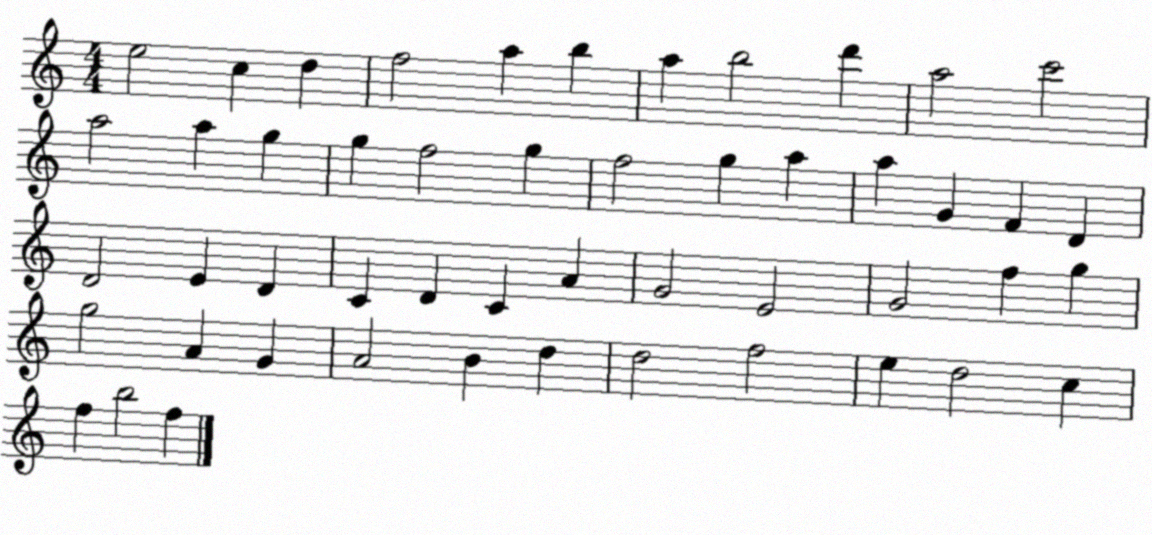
X:1
T:
M:4/4
L:1/8
K:C
e4 c2 d2 | f4 a2 b2 | a2 b4 d'2 | a4 c'4 |
a4 a2 g2 | g2 f4 g2 | f4 g2 a2 | a2 G2 F2 D2 |
D4 E2 D2 | C2 D2 C2 A2 | G4 E4 | G4 f2 g2 |
g4 A2 G2 | A4 B2 d2 | d4 f4 | e2 d4 c2 |
f2 b4 f2 |]